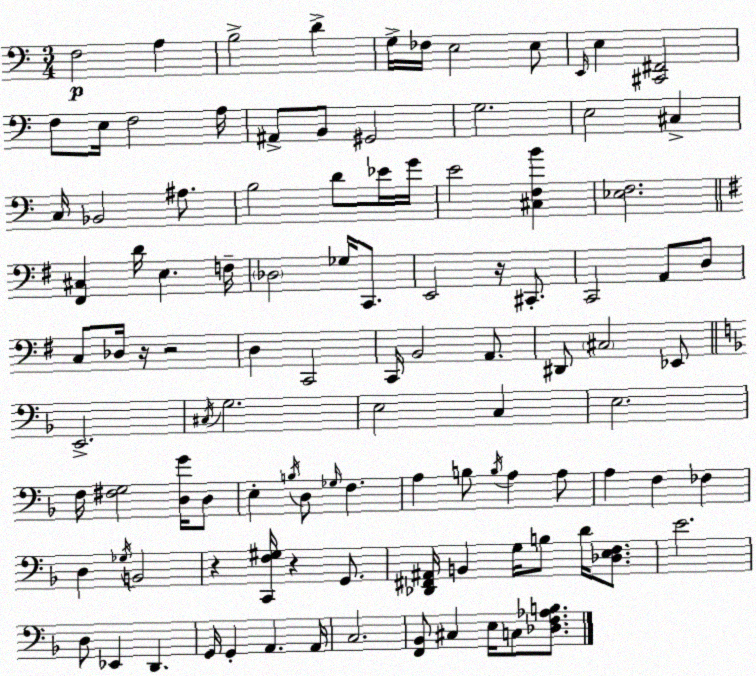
X:1
T:
M:3/4
L:1/8
K:C clef=bass
!p!F,4 A,2 | !accent!B,4 !accent!D2 | !accent!G,/2 _F,/2 E,4 E, | {E,,/2} E,2 [^C,,^F,,]4 |
F, E,/2 F,4 A,/2 | !accent!^A,, B,, ^G,,4 | G,6 | E,4 !accent!^C,2 |
C,/2 _B,,4 ^A,3/2 | B,4 D _E/2 G/2 | E4 [^C,F,B]2 | [_E,F,]6 ||
K:Em clef=bass
[F,,^C,]2 D/2 E,3 !tenuto!=F,/2 | _D,4 _G,/2 C,,3/2 | E,,4 z/2 .^C,,3/2 | C,,4 A,, D, |
C, _D,/2 z/2 z4 | D,2 C,,4 | C,,/2 B,,4 A,,3/2 | ^D,, ^C,4 _E,, ||
K:F clef=bass
!accent!E,,6 | {/^C,/2} G,6 | E,4 C,2 | E,6 |
F,/2 [^F,G,]4 [D,G]/2 D, | .E,2 {/=B,/2} D, {_G,/2} F,3 | A,2 =B, {/=B,/2} A,2 A, | A,2 F,2 _F,2 |
D,2 {/_G,/2} =B,,4 | z2 [C,,F,^G,]/2 z2 =G,,3/2 | [_D,,^F,,^A,,]/2 =B,,2 G,/2 =B, =D/2 [_D,E,=F,]3/2 | E6 |
D, _E,,2 D,,3 | G,,/2 .G,,2 A,,3 A,,/2 | C,6 | [F,,B,,] ^C,2 E,/2 =C, [_D,F,_A,=B,]3/2 |]